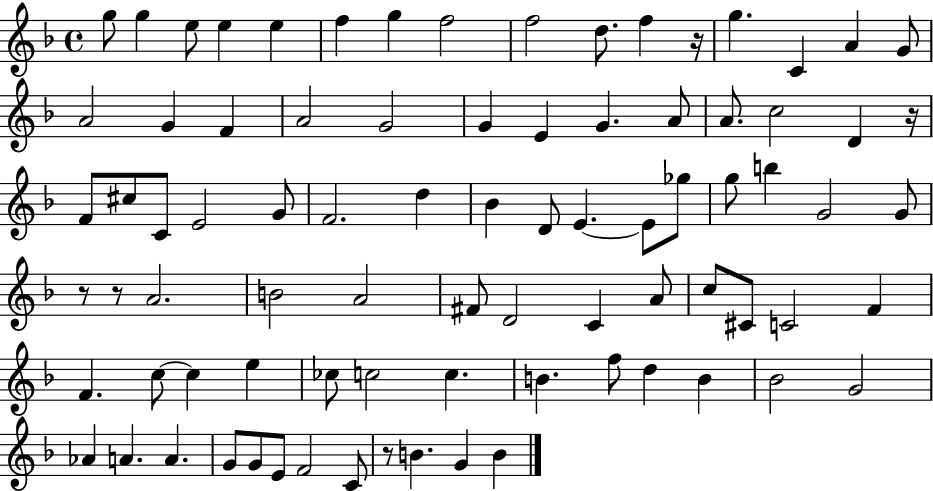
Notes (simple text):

G5/e G5/q E5/e E5/q E5/q F5/q G5/q F5/h F5/h D5/e. F5/q R/s G5/q. C4/q A4/q G4/e A4/h G4/q F4/q A4/h G4/h G4/q E4/q G4/q. A4/e A4/e. C5/h D4/q R/s F4/e C#5/e C4/e E4/h G4/e F4/h. D5/q Bb4/q D4/e E4/q. E4/e Gb5/e G5/e B5/q G4/h G4/e R/e R/e A4/h. B4/h A4/h F#4/e D4/h C4/q A4/e C5/e C#4/e C4/h F4/q F4/q. C5/e C5/q E5/q Cb5/e C5/h C5/q. B4/q. F5/e D5/q B4/q Bb4/h G4/h Ab4/q A4/q. A4/q. G4/e G4/e E4/e F4/h C4/e R/e B4/q. G4/q B4/q